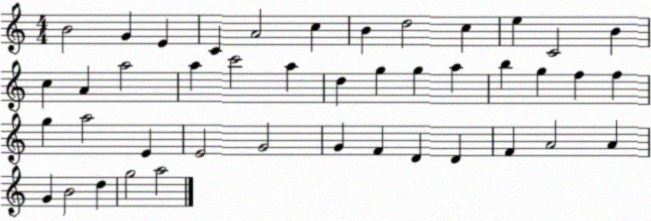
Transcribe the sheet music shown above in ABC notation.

X:1
T:
M:4/4
L:1/8
K:C
B4 G2 E2 | C2 A4 c2 | B2 d4 c2 | e2 C4 B2 |
c2 A2 a4 | a2 c'4 a2 | d2 g2 g2 a2 | b2 g2 f2 f2 |
g2 a4 E2 | E4 G4 | G2 F2 D2 D2 | F2 A4 A2 |
G2 B4 d2 | g4 a4 |]